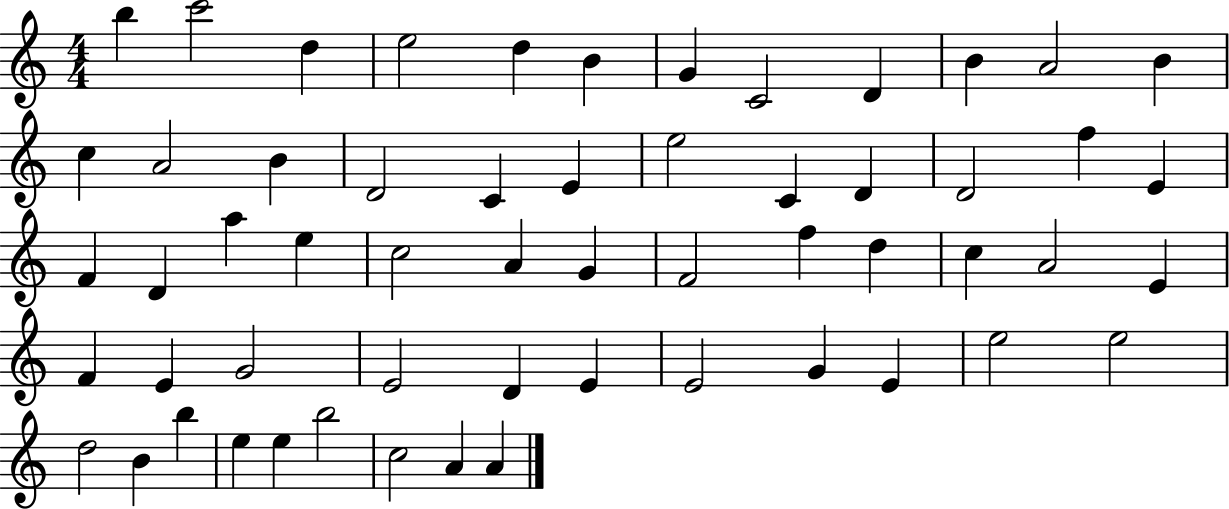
B5/q C6/h D5/q E5/h D5/q B4/q G4/q C4/h D4/q B4/q A4/h B4/q C5/q A4/h B4/q D4/h C4/q E4/q E5/h C4/q D4/q D4/h F5/q E4/q F4/q D4/q A5/q E5/q C5/h A4/q G4/q F4/h F5/q D5/q C5/q A4/h E4/q F4/q E4/q G4/h E4/h D4/q E4/q E4/h G4/q E4/q E5/h E5/h D5/h B4/q B5/q E5/q E5/q B5/h C5/h A4/q A4/q